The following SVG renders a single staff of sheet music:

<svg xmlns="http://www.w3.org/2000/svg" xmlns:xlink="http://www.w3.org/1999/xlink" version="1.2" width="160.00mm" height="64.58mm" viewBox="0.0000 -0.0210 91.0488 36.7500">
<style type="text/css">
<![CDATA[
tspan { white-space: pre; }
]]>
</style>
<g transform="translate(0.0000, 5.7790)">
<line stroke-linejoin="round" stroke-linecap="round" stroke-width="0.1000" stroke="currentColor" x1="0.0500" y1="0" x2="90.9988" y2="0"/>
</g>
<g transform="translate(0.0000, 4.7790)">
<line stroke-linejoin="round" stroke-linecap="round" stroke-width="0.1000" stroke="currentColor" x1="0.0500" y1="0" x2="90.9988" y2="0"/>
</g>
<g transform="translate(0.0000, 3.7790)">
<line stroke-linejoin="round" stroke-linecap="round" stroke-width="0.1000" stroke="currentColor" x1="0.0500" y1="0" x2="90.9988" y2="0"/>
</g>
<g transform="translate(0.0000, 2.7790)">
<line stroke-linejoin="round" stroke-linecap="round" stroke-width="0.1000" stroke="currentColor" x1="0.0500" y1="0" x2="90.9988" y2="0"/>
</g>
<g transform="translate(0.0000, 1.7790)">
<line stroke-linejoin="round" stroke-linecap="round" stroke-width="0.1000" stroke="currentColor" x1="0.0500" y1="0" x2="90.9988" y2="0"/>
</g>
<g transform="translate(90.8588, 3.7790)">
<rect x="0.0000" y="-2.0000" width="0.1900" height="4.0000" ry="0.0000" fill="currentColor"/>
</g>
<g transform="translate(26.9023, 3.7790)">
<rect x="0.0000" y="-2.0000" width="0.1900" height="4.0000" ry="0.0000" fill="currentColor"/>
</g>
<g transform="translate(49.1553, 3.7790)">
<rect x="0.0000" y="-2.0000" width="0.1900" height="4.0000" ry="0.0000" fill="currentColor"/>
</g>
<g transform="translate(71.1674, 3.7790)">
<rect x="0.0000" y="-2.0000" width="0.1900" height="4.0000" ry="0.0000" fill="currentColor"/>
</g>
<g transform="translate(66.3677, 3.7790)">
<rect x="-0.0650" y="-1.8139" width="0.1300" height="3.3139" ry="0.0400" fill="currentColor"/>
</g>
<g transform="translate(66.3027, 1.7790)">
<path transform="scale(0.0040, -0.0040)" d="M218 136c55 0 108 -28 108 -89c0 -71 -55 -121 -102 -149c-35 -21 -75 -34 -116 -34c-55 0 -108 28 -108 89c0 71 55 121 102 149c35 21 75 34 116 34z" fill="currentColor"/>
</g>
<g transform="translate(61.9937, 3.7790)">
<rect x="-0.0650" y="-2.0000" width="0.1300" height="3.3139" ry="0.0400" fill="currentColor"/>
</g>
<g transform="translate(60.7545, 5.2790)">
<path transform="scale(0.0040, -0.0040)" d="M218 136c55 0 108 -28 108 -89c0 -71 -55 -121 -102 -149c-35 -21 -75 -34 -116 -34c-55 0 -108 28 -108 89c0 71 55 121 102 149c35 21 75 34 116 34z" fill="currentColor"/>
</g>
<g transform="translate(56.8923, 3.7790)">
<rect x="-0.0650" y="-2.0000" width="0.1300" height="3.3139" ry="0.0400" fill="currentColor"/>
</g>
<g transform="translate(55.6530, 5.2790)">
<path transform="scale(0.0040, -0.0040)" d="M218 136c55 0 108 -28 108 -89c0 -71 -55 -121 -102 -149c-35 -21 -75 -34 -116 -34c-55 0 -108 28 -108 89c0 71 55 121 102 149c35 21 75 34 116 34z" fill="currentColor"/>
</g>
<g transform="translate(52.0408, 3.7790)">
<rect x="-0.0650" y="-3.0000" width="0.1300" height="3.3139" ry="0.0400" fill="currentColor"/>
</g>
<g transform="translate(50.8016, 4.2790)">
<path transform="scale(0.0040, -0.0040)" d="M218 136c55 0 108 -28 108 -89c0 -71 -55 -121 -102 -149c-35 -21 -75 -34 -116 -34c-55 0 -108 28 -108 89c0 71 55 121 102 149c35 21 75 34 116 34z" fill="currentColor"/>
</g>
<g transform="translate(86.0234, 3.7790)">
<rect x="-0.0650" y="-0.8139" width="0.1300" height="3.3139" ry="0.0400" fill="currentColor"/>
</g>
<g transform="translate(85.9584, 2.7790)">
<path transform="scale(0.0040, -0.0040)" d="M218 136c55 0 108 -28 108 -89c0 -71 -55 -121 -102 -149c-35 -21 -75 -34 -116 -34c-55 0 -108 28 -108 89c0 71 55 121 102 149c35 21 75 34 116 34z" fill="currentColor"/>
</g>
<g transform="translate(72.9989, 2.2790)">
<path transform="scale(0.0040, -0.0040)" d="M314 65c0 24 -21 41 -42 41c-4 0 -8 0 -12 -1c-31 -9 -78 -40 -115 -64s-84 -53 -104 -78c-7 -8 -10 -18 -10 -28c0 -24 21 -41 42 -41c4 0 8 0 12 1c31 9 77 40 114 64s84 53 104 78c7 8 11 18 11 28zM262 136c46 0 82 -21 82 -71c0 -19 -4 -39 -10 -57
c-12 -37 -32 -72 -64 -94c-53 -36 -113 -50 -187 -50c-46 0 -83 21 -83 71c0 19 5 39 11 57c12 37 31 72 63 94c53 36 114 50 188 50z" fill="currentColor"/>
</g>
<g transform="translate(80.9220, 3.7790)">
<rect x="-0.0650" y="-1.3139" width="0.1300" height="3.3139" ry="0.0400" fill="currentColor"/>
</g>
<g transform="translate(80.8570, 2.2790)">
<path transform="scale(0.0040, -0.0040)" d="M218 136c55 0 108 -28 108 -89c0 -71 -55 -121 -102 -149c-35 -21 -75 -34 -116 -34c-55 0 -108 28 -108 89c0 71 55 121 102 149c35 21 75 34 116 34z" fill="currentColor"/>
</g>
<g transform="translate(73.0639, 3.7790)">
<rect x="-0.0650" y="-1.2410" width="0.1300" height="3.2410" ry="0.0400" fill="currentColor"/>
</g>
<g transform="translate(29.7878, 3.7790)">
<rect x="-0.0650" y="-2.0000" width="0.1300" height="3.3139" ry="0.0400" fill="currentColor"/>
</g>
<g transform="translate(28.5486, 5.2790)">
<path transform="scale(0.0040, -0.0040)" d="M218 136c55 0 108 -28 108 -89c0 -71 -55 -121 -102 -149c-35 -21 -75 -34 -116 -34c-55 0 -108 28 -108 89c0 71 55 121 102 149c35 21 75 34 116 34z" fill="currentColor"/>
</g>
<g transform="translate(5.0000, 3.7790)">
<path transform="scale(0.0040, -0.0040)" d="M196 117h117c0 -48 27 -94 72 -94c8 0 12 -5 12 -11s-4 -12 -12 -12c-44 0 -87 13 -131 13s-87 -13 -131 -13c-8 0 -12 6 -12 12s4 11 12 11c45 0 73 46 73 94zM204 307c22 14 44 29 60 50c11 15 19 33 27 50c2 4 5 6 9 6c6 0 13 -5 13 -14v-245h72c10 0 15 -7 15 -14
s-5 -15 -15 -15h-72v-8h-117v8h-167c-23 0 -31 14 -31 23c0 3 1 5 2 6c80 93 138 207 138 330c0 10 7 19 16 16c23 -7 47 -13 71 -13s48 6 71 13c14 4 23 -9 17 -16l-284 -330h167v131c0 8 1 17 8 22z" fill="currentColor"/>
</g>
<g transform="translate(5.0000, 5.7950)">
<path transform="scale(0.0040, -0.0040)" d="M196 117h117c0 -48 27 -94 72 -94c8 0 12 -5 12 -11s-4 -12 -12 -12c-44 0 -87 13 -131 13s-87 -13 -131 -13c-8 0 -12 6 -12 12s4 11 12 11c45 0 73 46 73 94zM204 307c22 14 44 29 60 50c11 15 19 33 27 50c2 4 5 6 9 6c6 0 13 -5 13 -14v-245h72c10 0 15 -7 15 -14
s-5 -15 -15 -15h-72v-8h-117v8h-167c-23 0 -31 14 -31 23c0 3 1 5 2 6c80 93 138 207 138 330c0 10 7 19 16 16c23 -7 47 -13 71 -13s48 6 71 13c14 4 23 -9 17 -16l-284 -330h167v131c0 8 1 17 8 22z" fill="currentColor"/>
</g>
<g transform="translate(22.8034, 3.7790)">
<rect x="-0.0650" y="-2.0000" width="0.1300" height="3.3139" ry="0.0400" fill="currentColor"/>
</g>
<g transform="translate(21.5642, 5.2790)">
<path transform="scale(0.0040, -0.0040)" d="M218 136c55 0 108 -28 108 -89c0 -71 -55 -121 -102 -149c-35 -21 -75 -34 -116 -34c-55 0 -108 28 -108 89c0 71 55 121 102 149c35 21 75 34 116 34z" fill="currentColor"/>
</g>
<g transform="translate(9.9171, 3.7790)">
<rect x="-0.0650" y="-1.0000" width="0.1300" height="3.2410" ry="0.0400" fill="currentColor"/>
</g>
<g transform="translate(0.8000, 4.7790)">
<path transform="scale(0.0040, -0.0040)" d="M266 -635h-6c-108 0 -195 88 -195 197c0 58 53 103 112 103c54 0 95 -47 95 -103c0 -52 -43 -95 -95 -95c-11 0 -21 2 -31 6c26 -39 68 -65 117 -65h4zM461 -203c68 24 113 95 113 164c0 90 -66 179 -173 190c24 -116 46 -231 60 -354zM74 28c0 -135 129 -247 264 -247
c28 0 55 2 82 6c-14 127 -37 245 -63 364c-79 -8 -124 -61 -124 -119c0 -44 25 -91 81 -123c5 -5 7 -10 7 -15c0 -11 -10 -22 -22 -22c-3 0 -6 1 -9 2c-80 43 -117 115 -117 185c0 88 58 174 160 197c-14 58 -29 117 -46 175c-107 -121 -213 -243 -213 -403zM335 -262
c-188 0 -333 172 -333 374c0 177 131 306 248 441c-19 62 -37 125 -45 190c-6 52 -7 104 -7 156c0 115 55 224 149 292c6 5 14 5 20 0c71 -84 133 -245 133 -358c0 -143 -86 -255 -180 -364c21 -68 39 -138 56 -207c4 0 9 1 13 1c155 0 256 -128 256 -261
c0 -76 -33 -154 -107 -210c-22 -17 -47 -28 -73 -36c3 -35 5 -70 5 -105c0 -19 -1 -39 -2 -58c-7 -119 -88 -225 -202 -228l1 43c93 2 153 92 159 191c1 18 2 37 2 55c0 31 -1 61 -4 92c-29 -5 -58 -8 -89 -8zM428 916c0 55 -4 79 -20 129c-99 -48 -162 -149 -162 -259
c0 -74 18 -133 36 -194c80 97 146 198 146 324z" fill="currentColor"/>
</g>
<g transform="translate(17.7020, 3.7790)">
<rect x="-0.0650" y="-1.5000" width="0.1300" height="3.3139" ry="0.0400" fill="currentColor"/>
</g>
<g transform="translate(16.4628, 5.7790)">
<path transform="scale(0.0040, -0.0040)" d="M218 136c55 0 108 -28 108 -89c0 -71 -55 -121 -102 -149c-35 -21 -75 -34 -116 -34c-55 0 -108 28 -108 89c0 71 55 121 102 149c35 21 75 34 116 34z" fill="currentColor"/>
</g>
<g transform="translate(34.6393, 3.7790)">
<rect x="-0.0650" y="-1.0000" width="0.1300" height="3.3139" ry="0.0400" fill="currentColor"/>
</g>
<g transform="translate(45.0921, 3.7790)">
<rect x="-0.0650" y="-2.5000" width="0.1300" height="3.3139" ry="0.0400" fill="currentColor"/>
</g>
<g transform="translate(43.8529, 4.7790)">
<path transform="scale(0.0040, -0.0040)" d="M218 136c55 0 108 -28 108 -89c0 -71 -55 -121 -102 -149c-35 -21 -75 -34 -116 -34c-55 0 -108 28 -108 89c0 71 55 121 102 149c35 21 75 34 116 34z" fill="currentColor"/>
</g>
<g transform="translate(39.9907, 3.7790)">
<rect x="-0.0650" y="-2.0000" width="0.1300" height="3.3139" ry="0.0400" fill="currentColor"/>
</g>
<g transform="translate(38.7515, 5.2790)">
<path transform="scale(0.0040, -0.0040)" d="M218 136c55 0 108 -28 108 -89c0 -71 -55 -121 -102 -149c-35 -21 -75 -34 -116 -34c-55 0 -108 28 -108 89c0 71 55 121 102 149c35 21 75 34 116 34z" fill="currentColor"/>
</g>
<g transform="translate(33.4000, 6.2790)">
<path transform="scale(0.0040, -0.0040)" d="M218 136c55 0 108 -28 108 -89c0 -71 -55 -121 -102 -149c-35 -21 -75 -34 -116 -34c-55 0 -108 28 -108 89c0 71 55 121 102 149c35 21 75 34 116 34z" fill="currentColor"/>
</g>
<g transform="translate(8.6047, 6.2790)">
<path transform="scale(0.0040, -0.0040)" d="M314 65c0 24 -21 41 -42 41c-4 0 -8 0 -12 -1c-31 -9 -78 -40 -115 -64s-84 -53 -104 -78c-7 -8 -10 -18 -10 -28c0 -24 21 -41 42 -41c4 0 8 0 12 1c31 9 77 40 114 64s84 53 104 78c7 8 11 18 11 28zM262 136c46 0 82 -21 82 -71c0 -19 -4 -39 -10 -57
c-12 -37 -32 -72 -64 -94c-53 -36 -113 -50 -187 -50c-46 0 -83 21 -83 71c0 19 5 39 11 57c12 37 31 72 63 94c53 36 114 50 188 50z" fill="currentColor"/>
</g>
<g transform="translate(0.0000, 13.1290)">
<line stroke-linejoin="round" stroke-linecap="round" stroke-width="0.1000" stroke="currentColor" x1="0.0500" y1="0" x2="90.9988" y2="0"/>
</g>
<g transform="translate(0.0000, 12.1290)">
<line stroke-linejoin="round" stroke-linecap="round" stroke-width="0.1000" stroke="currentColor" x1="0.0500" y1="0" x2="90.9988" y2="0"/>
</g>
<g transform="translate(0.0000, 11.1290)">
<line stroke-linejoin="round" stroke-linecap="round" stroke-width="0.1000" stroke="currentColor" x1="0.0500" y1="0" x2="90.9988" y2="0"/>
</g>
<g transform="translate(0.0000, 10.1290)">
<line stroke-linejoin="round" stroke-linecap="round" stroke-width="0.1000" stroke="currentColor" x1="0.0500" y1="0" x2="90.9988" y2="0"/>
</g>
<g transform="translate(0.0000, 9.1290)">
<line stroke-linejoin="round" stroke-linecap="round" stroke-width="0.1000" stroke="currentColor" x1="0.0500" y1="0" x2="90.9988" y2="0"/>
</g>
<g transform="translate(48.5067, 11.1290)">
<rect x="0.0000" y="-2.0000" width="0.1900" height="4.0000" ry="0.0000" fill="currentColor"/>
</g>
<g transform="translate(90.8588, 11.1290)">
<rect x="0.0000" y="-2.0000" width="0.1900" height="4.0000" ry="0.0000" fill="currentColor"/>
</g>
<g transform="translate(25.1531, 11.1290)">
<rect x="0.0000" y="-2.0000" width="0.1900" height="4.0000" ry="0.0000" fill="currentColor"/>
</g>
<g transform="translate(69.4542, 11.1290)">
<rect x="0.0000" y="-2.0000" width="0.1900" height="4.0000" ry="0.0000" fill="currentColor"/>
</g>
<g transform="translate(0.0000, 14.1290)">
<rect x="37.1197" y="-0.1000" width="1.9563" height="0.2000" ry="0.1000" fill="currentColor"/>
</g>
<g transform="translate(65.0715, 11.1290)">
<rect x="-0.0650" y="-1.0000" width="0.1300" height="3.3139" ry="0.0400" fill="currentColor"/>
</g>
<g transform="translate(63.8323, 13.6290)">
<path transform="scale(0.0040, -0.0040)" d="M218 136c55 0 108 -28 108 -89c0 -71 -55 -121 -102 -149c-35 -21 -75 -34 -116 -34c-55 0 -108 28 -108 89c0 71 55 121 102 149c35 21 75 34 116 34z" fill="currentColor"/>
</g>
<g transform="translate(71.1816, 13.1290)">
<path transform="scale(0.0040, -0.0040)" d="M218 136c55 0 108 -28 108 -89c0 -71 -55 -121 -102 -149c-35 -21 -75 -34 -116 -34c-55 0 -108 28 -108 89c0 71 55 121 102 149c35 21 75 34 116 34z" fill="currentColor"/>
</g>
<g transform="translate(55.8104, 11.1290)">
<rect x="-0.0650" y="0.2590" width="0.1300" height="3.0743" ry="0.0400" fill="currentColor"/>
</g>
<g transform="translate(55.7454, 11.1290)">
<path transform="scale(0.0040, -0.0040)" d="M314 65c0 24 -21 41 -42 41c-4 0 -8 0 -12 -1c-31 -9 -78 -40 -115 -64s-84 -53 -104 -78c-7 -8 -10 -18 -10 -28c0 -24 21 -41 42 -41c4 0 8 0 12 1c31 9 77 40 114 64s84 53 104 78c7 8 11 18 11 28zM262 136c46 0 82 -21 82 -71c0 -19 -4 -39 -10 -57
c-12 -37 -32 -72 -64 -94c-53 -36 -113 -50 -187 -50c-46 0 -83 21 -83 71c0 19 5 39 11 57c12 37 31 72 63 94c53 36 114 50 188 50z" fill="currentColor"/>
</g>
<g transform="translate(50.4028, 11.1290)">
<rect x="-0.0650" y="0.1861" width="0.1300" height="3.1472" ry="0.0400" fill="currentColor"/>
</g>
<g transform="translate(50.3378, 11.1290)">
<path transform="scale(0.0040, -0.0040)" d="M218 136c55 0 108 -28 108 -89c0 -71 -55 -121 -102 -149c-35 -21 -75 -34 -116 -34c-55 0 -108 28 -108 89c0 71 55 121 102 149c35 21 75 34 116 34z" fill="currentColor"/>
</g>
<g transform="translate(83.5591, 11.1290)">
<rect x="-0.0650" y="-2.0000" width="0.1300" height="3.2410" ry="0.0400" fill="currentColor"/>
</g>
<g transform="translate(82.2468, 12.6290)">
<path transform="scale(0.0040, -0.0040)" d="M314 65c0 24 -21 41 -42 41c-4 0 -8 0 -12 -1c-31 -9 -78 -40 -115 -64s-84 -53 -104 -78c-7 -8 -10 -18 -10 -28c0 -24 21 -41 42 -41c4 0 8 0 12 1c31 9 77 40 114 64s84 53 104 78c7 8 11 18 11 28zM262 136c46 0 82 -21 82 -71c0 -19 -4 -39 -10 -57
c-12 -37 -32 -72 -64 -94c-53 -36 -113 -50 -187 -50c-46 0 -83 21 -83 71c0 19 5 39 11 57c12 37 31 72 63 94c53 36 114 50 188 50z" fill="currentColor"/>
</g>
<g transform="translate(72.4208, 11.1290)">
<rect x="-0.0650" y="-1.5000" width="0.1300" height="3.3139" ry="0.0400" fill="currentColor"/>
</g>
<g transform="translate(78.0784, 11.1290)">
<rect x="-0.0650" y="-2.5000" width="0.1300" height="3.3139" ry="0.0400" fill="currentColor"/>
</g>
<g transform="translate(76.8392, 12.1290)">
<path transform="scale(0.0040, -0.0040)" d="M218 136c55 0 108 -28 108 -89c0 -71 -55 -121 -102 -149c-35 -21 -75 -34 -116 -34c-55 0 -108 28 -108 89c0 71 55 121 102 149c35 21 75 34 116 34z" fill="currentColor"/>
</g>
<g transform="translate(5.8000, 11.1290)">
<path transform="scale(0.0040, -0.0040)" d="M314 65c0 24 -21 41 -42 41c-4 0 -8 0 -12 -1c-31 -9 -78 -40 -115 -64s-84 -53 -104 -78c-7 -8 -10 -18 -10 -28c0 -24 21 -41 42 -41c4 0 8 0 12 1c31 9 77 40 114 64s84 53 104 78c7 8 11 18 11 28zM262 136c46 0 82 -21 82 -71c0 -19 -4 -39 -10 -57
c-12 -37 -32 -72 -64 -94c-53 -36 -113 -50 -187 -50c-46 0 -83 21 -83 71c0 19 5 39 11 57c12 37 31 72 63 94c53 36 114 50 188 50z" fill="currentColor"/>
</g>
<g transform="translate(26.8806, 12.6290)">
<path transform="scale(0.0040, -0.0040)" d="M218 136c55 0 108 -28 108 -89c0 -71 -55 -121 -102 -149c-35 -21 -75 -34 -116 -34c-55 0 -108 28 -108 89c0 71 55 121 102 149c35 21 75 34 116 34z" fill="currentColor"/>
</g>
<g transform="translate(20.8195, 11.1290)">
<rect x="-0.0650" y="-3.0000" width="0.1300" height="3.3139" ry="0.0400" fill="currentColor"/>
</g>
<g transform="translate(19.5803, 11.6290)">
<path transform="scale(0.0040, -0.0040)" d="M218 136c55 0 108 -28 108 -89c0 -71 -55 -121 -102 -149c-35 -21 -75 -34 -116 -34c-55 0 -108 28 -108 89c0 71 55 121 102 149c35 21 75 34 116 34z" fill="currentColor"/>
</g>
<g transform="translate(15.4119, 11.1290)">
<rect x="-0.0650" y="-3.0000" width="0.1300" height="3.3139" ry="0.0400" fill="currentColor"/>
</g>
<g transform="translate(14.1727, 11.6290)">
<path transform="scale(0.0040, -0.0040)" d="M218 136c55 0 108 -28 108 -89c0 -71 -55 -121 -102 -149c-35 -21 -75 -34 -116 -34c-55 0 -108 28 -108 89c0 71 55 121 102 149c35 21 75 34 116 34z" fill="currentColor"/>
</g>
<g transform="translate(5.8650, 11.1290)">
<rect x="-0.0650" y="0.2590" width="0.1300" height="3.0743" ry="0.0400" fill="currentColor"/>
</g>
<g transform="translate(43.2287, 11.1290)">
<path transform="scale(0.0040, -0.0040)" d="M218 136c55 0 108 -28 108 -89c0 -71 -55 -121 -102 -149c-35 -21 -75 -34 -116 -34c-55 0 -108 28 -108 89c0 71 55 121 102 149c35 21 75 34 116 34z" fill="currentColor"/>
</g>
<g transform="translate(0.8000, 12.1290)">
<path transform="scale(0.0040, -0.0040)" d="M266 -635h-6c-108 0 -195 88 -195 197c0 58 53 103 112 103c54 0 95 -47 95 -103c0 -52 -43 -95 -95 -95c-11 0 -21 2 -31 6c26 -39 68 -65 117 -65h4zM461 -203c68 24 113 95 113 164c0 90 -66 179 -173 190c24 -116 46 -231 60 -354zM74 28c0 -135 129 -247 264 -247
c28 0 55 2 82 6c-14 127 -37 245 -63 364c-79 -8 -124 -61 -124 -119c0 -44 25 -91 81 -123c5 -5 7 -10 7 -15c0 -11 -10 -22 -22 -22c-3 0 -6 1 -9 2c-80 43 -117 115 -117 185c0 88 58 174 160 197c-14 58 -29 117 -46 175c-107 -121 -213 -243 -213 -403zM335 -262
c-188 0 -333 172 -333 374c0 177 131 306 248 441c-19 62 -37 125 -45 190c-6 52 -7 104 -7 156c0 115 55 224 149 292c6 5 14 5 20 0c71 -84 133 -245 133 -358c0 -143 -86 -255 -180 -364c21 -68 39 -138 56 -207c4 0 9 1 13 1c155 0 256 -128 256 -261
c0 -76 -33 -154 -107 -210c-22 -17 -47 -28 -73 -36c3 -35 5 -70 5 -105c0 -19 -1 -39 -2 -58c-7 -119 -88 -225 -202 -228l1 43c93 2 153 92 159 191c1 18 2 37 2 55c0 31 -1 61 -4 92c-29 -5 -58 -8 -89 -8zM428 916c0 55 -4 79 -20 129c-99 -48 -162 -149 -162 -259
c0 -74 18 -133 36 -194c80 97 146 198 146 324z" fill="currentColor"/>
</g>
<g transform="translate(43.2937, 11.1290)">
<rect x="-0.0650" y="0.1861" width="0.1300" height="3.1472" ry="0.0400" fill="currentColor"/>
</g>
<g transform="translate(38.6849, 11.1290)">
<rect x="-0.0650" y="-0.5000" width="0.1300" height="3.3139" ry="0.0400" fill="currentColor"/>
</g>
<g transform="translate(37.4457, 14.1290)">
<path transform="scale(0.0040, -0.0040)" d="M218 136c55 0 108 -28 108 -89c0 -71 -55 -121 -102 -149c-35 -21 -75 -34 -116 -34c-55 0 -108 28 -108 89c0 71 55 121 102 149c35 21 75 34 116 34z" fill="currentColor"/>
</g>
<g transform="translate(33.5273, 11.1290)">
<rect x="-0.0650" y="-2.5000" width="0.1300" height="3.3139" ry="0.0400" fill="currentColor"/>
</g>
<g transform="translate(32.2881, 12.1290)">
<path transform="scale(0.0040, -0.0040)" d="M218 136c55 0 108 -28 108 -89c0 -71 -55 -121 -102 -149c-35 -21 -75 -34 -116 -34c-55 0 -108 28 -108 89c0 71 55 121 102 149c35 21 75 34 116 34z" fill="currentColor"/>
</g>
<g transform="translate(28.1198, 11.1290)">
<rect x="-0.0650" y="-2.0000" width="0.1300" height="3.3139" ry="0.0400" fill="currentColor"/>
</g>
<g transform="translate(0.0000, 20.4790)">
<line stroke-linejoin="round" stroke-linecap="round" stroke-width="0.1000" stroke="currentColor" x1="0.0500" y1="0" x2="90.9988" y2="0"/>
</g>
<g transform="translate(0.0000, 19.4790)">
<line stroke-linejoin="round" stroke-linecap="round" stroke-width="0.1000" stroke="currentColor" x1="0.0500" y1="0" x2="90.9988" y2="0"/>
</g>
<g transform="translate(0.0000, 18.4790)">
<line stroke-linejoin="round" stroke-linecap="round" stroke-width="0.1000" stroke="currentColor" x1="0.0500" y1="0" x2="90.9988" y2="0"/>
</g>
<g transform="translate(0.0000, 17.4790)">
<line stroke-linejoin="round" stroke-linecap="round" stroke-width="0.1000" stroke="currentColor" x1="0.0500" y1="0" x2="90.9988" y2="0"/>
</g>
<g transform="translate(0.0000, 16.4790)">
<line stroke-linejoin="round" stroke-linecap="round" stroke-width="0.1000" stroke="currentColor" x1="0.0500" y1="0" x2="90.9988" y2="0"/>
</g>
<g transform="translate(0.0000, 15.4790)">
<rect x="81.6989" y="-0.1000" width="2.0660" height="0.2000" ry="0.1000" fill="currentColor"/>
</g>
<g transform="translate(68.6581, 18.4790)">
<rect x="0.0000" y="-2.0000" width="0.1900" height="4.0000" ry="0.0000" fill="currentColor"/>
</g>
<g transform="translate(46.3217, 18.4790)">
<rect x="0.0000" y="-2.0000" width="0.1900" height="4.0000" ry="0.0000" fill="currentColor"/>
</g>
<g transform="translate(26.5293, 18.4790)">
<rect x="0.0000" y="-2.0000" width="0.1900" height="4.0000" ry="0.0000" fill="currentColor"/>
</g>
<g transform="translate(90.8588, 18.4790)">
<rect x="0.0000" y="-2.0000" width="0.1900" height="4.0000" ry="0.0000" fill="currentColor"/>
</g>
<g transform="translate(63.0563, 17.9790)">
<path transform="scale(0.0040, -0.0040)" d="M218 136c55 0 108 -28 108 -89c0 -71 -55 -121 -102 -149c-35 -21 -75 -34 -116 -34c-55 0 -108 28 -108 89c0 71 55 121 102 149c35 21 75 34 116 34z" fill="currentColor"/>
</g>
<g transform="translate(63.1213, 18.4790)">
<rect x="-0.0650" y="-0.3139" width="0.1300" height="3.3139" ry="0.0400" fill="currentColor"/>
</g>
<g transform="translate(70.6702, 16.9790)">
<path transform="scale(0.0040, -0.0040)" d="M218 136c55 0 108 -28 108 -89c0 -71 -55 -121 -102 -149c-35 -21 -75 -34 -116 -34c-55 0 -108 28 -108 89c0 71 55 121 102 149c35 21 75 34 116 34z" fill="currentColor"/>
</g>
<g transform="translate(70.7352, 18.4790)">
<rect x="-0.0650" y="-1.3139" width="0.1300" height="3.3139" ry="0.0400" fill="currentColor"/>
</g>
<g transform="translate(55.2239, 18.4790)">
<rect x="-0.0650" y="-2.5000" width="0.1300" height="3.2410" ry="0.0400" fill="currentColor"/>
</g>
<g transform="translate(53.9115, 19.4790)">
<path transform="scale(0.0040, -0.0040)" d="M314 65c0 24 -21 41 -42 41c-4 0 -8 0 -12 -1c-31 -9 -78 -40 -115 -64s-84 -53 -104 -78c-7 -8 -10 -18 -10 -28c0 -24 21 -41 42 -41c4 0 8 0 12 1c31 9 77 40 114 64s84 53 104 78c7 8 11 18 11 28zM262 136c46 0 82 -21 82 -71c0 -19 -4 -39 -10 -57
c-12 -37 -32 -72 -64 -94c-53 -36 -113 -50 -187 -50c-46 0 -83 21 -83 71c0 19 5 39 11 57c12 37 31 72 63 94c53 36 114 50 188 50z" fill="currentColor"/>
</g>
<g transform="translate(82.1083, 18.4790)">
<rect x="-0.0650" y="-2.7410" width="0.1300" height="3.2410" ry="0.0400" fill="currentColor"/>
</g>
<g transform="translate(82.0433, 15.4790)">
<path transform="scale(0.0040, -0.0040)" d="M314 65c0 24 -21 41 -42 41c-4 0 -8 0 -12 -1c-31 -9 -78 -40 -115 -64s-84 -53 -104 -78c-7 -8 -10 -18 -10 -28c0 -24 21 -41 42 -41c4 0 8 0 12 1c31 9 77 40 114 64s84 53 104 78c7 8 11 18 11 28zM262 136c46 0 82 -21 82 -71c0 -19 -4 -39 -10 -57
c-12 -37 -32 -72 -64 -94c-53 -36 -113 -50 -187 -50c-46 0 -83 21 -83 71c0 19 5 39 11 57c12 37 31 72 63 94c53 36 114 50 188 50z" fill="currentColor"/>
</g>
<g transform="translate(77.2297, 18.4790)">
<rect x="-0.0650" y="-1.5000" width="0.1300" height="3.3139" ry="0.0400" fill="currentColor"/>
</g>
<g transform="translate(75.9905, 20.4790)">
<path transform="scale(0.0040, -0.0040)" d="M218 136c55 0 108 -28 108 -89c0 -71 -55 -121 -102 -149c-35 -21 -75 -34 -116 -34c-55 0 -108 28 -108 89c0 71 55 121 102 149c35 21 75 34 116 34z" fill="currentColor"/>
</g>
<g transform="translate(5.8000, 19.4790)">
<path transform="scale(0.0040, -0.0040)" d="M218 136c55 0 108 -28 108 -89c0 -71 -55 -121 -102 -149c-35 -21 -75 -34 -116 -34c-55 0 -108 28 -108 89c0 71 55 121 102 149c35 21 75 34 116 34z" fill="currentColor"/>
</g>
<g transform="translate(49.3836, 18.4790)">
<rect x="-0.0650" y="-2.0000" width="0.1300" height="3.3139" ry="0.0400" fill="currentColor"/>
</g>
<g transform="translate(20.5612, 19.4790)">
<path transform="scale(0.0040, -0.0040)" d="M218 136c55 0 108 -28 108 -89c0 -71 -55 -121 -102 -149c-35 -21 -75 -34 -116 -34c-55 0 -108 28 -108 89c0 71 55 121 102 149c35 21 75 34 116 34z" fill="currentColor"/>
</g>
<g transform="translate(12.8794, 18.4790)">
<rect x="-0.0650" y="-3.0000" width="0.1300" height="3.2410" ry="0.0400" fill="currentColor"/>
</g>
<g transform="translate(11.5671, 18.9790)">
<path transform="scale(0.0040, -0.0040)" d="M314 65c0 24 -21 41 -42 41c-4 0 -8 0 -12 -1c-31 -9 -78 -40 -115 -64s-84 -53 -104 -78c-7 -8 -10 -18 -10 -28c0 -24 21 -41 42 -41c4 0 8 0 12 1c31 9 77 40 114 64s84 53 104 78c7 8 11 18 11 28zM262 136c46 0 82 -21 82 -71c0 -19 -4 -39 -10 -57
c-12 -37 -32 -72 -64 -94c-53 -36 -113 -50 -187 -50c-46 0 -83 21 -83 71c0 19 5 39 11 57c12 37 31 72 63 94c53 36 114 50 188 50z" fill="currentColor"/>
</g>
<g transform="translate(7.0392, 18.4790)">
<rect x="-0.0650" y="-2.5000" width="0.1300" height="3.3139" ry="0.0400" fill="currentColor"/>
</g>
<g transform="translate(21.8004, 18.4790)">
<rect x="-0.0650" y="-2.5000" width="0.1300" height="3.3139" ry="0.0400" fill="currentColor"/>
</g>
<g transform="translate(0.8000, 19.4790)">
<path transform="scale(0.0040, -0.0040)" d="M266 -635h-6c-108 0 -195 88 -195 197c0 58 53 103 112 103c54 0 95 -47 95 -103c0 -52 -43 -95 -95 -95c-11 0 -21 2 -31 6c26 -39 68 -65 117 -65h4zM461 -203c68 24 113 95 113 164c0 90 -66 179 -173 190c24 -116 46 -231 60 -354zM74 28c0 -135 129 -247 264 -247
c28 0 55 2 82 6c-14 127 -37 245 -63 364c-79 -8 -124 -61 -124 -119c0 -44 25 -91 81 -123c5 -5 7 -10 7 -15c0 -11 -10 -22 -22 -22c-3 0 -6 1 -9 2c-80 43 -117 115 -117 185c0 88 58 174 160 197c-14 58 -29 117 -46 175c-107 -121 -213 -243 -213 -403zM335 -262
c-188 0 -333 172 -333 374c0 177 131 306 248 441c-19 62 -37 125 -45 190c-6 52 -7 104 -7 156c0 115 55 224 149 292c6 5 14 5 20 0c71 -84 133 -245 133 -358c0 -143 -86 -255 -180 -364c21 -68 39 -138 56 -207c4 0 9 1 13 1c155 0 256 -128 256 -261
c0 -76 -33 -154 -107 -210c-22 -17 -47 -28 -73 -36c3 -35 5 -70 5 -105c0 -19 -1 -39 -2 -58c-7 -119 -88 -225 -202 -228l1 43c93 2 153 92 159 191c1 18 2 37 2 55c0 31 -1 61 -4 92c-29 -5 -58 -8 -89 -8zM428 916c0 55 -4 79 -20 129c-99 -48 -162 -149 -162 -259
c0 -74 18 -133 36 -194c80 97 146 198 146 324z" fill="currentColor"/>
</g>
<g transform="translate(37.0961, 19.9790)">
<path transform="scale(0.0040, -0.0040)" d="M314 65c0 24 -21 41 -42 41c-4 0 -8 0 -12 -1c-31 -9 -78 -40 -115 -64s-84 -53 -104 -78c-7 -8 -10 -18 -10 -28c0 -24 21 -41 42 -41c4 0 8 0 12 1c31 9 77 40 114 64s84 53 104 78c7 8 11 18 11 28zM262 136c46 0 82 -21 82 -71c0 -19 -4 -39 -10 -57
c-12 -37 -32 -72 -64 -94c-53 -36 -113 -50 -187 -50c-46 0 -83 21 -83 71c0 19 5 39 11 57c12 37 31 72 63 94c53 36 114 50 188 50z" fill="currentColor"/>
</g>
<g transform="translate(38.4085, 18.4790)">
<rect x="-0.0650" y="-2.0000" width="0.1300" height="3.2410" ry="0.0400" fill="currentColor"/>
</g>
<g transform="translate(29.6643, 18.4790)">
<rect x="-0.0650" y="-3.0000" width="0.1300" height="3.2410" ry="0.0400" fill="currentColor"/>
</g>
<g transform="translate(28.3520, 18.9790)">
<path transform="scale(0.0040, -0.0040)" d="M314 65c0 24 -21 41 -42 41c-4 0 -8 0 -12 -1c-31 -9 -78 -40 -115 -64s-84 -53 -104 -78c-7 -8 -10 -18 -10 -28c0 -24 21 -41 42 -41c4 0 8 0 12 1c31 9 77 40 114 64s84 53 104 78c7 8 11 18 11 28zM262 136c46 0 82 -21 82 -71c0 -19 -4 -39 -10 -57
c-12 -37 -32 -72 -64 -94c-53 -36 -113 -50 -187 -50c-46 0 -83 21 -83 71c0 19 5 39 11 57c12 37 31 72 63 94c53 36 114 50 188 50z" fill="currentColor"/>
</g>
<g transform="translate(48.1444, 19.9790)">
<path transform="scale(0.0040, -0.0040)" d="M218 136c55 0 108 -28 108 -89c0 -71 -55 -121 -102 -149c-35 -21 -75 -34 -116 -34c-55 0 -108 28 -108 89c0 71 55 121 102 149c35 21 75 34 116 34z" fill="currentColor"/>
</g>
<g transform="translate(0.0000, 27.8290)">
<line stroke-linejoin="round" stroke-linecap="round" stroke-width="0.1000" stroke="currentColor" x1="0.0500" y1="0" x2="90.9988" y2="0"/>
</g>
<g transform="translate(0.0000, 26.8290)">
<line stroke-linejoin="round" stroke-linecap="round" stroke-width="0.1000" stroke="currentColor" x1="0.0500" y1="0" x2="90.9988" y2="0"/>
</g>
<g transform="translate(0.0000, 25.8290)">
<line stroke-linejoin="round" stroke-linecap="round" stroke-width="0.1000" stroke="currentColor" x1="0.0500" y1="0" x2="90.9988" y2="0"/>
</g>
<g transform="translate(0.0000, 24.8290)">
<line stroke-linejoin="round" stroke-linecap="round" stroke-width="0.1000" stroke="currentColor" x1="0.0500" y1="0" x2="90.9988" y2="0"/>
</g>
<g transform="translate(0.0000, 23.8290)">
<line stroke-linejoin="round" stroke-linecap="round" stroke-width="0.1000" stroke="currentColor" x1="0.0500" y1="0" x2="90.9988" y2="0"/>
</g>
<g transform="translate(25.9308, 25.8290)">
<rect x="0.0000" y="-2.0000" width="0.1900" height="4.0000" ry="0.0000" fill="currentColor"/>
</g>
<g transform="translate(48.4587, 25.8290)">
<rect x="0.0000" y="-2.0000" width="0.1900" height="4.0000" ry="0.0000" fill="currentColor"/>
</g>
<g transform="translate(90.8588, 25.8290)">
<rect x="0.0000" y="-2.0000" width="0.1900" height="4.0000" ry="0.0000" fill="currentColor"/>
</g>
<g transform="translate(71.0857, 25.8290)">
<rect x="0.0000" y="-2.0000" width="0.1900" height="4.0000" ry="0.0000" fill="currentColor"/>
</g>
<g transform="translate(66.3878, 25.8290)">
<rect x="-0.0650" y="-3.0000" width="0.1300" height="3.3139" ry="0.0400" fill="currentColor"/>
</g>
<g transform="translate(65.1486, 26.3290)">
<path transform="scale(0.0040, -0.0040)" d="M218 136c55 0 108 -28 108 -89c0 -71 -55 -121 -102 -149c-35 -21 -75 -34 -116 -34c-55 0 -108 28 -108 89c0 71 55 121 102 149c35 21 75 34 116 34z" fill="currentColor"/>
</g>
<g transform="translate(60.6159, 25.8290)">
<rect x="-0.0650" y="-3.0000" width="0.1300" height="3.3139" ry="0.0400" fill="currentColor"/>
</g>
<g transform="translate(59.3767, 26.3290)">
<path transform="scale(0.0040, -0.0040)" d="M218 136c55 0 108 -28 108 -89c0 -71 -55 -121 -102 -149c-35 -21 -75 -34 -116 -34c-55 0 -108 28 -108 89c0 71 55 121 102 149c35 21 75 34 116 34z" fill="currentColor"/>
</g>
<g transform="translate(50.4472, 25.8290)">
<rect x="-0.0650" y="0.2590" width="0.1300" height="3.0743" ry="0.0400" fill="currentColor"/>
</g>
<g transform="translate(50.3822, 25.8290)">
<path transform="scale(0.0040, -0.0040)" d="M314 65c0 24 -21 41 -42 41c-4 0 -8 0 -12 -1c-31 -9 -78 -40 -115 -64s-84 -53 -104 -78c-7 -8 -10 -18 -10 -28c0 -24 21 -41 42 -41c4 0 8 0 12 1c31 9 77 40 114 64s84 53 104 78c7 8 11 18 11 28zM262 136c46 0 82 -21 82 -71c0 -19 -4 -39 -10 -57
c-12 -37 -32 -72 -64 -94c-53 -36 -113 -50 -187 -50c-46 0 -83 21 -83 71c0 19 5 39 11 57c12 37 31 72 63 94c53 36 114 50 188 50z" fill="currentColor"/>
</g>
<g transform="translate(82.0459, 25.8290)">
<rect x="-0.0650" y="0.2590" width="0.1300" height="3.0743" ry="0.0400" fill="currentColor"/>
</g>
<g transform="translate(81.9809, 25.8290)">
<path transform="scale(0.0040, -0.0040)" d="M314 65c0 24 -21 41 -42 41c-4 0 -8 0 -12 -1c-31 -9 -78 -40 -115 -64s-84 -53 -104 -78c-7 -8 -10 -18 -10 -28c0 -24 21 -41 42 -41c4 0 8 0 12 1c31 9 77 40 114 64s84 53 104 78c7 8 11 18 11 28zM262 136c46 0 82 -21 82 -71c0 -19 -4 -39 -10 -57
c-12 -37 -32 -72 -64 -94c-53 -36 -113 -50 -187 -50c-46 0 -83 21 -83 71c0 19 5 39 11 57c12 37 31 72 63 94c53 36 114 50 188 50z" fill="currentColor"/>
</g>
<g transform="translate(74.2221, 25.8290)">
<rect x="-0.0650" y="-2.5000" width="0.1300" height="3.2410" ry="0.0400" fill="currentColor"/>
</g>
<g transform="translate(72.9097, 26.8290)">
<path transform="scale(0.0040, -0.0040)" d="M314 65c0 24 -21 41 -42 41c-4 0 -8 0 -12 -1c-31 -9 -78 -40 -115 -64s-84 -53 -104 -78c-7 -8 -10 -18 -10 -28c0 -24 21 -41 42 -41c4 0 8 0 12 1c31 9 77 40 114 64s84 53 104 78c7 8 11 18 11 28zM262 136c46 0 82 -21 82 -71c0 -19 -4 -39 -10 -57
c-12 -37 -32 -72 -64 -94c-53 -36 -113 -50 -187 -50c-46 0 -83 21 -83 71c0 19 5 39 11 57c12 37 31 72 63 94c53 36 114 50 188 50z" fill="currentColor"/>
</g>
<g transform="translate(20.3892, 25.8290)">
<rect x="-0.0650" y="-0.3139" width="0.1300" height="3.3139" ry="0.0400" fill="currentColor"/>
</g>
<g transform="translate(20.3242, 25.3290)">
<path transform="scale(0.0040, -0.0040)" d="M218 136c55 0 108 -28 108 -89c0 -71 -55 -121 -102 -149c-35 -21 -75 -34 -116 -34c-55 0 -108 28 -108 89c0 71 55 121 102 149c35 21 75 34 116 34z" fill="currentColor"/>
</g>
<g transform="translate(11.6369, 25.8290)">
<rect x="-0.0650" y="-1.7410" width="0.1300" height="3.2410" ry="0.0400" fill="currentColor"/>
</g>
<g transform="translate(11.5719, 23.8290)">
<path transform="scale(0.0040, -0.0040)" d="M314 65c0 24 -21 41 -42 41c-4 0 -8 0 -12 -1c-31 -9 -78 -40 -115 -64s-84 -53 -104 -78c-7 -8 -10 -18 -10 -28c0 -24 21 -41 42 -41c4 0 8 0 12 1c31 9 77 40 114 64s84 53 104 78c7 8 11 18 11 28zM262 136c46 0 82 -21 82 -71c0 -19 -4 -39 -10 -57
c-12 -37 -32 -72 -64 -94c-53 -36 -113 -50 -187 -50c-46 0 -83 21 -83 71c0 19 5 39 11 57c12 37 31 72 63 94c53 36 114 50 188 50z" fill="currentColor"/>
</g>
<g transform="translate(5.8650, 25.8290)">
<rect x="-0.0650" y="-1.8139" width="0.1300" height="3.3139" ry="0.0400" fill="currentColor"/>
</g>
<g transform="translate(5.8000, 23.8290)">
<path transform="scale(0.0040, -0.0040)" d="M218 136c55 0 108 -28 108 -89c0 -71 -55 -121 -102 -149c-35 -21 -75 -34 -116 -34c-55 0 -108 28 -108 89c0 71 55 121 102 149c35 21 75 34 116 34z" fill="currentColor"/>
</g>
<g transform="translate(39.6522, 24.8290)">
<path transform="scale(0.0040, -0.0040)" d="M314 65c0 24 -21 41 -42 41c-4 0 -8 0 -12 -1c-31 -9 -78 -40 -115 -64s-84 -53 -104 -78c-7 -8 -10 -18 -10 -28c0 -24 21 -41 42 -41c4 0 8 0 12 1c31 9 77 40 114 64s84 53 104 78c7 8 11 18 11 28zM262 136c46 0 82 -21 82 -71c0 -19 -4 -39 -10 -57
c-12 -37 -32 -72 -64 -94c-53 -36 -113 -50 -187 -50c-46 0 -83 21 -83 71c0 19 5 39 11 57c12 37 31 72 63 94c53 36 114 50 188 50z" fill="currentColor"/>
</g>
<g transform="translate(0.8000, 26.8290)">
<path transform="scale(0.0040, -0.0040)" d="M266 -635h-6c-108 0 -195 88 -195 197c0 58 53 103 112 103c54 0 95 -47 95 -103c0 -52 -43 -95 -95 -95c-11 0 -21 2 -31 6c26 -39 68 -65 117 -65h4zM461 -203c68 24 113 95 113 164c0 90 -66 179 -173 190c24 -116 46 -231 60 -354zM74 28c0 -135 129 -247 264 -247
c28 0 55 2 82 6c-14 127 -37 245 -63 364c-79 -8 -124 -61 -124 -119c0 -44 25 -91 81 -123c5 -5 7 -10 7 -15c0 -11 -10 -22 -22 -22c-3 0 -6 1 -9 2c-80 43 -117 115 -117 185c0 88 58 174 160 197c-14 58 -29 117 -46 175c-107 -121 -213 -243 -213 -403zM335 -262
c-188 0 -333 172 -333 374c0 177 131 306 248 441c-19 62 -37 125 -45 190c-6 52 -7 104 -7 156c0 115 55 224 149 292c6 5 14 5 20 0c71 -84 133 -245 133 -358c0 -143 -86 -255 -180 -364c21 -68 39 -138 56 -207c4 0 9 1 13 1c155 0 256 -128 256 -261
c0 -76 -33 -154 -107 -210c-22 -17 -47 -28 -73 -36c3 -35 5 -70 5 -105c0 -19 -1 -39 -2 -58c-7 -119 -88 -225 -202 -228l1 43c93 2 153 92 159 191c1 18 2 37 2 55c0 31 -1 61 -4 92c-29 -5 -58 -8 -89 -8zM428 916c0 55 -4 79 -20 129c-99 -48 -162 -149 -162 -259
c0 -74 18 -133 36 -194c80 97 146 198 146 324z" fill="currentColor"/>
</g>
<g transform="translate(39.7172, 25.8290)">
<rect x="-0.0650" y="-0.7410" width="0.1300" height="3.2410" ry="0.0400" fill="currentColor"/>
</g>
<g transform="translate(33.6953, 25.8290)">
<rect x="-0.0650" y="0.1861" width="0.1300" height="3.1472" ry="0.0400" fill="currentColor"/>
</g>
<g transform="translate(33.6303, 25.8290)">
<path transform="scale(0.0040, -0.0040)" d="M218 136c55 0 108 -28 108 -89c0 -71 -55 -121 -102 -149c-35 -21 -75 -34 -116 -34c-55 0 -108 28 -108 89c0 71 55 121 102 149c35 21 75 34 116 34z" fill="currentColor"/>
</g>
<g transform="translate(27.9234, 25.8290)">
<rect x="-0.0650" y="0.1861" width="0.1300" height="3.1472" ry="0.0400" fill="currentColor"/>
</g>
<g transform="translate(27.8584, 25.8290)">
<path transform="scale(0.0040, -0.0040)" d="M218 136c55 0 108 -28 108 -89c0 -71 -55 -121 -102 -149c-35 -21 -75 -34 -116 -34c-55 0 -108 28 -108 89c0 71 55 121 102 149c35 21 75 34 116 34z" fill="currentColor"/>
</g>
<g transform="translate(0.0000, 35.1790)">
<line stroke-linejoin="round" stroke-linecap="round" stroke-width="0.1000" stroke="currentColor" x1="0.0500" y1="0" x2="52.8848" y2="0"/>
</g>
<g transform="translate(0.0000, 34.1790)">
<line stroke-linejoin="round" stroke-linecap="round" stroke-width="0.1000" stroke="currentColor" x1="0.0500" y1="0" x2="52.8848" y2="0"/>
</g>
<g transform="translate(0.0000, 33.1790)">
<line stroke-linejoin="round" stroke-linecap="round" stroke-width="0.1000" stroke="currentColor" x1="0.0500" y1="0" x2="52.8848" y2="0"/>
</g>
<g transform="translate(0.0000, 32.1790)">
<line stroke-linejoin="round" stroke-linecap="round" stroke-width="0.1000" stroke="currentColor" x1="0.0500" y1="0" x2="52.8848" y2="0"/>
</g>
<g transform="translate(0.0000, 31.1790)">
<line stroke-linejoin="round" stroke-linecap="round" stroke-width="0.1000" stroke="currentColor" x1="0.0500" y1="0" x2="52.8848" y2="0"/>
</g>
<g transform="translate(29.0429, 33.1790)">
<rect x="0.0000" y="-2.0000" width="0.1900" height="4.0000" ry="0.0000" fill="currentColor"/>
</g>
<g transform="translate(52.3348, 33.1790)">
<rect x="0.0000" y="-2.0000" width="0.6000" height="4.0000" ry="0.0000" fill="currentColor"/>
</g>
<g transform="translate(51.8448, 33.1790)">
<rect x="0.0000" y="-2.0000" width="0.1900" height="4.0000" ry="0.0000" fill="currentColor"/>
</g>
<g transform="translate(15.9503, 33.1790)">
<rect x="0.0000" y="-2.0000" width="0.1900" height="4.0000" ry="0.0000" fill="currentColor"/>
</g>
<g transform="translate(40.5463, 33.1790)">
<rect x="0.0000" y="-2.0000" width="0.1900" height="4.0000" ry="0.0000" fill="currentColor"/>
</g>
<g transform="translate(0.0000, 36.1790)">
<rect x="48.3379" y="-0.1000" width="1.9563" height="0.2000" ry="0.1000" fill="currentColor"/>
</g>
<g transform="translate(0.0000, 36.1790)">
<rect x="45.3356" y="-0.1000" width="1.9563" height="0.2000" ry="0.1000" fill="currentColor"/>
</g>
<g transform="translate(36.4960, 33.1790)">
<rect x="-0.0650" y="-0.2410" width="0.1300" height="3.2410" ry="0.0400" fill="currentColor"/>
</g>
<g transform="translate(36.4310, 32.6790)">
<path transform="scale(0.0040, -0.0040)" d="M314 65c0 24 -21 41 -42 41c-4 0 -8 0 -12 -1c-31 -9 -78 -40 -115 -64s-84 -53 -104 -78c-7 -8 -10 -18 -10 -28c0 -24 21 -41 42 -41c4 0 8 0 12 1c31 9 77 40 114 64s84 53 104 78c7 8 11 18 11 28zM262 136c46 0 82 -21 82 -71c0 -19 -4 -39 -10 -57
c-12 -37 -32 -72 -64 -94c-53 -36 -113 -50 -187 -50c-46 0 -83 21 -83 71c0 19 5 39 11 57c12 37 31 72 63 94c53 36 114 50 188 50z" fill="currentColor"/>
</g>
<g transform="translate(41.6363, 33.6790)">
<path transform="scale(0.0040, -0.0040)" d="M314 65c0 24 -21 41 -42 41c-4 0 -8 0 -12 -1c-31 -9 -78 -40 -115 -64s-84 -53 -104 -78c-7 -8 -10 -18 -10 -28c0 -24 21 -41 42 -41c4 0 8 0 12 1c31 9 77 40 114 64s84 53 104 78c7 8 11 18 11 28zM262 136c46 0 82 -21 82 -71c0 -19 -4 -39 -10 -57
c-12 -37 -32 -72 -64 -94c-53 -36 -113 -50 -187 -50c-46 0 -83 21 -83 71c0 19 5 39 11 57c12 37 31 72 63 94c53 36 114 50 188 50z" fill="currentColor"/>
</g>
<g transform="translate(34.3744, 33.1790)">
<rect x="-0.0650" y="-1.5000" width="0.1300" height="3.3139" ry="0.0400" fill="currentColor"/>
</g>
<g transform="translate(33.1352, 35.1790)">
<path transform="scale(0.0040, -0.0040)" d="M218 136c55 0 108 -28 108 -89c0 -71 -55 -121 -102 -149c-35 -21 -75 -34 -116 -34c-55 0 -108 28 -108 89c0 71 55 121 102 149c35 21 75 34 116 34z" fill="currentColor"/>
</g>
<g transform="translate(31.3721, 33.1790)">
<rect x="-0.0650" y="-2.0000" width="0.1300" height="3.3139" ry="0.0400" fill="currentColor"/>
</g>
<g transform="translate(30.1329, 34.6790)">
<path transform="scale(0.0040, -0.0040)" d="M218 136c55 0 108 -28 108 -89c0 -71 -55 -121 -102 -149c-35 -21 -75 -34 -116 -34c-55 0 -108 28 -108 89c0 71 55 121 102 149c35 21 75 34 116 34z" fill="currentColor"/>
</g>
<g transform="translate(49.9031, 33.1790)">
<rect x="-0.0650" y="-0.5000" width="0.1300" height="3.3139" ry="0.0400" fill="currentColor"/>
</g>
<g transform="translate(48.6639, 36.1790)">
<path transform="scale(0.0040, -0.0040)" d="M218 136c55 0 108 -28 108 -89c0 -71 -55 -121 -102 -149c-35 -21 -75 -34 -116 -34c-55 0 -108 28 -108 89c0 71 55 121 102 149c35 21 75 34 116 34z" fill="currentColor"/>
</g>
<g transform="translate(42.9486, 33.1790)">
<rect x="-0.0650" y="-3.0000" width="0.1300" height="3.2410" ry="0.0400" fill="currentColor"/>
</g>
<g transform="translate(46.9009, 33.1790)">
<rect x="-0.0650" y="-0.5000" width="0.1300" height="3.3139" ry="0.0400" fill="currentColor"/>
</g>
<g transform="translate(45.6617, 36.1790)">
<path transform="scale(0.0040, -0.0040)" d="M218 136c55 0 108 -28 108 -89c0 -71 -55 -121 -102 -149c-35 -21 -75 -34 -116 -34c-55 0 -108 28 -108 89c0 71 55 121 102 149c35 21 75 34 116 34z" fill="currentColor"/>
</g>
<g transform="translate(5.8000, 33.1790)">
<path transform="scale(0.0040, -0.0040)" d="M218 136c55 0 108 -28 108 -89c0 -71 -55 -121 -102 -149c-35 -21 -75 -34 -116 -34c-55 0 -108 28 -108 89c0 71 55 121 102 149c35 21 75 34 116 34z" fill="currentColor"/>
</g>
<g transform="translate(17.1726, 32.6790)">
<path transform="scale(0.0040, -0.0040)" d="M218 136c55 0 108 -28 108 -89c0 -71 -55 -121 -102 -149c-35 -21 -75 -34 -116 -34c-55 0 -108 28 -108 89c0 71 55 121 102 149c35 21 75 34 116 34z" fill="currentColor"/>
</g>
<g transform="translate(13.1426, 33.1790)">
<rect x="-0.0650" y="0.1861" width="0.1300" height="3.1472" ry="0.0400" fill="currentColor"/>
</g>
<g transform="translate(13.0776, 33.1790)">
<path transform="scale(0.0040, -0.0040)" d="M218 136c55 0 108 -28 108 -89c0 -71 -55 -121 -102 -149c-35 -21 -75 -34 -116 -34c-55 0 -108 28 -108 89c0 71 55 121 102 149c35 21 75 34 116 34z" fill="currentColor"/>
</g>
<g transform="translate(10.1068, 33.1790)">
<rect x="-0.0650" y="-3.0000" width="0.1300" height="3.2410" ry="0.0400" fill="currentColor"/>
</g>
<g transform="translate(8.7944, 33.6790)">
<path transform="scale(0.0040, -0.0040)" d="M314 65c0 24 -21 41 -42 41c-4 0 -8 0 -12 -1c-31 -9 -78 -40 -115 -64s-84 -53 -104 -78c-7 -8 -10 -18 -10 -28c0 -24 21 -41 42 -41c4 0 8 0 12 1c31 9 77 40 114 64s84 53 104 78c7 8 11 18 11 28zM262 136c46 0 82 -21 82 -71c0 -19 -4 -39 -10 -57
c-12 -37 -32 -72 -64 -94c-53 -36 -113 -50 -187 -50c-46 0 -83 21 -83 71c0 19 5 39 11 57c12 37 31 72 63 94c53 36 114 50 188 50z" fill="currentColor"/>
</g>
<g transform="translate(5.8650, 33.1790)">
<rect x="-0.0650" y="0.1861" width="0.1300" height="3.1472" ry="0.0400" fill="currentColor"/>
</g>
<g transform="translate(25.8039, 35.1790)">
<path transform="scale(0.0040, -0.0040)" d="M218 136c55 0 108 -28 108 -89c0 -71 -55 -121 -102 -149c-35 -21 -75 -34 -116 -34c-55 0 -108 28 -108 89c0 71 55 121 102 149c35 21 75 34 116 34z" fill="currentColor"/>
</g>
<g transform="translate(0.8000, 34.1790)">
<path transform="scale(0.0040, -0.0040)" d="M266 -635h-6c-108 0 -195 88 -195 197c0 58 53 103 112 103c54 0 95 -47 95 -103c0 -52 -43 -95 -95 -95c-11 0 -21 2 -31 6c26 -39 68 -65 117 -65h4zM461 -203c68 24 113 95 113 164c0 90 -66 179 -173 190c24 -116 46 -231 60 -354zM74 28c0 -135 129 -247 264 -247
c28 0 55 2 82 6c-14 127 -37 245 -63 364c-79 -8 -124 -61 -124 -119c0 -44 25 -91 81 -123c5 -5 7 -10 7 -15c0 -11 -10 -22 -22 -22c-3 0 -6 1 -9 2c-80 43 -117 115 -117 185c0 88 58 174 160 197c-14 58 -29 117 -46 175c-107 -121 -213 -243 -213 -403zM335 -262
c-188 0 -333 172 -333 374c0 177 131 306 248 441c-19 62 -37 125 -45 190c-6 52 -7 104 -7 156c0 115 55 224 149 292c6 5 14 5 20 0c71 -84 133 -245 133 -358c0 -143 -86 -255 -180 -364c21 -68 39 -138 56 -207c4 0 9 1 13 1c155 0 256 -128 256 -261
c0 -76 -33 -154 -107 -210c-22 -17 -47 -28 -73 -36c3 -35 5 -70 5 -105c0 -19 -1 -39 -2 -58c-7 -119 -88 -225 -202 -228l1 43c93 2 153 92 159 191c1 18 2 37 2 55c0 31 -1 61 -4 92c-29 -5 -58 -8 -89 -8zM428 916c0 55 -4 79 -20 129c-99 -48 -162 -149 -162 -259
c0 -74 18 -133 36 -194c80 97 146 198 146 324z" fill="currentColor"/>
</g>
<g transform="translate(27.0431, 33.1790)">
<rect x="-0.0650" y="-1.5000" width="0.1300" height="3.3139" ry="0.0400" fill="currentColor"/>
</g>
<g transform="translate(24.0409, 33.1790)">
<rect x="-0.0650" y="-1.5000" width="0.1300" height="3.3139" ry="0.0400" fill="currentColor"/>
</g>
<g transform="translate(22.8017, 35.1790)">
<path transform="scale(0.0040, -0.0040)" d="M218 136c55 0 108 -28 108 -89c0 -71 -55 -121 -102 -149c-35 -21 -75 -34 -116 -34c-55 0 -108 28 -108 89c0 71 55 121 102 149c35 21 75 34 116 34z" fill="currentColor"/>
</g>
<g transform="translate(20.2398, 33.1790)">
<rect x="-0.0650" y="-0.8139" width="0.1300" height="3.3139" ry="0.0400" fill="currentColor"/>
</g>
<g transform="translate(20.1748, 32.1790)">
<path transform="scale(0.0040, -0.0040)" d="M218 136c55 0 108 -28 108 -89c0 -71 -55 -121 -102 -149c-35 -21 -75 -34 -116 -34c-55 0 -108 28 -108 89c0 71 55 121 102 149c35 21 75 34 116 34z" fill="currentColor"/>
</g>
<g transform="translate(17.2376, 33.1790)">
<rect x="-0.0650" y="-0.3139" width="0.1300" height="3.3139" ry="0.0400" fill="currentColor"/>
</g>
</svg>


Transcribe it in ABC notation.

X:1
T:
M:4/4
L:1/8
K:C
D4 E2 F2 | F2 D2 F2 G2 | A2 F2 F2 f2 | e4 e2 d2 |
B4 A2 A2 | F2 G2 C2 B2 | B2 B4 D2 | E2 G2 F4 |
G2 A4 G2 | A4 F4 | F2 G4 c2 | e2 E2 a4 |
f2 f4 c2 | B2 B2 d4 | B4 A2 A2 | G4 B4 |
B2 A4 B2 | c2 d2 E2 E2 | F2 E2 c4 | A4 C2 C2 |]